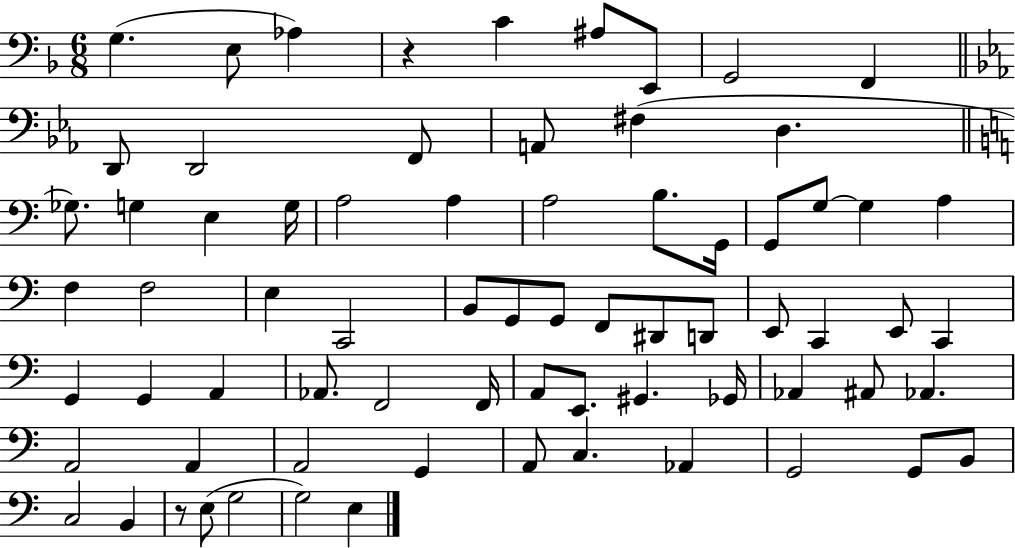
G3/q. E3/e Ab3/q R/q C4/q A#3/e E2/e G2/h F2/q D2/e D2/h F2/e A2/e F#3/q D3/q. Gb3/e. G3/q E3/q G3/s A3/h A3/q A3/h B3/e. G2/s G2/e G3/e G3/q A3/q F3/q F3/h E3/q C2/h B2/e G2/e G2/e F2/e D#2/e D2/e E2/e C2/q E2/e C2/q G2/q G2/q A2/q Ab2/e. F2/h F2/s A2/e E2/e. G#2/q. Gb2/s Ab2/q A#2/e Ab2/q. A2/h A2/q A2/h G2/q A2/e C3/q. Ab2/q G2/h G2/e B2/e C3/h B2/q R/e E3/e G3/h G3/h E3/q